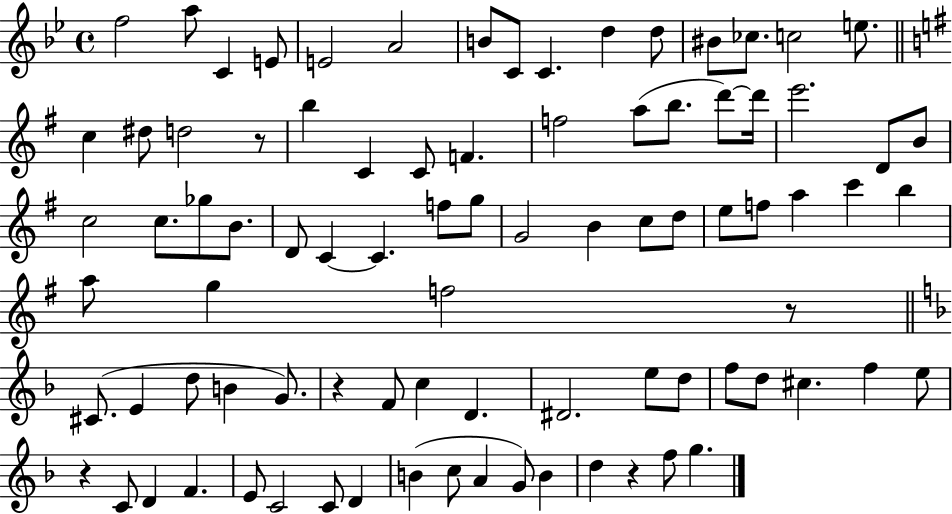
X:1
T:
M:C
L:1/8
K:Bb
f4 a C2 =E | =E4 A4 | =B C C3 d2 d | ^B _c3/2 =c4 =e3/2 ||
K:G
c2 ^d =d4 z | b2 C2 C =F3 | =f4 (a b3/2 d'-) d'/2 | e'6 D B |
c4 c3/2 _g B3/2 | D C2- C3 =f g | G4 B2 c d | e =f a2 c'2 b2 |
a g2 =f4 z ||
K:F
(^C3/2 E2 d =B2 G3/2) | z2 F c2 D3 | ^D6 e =d | f d ^c3 f2 e |
z2 C D2 F3 | E C4 C D2 | (=B2 c A2 G) =B2 | d2 z2 f g3 |]